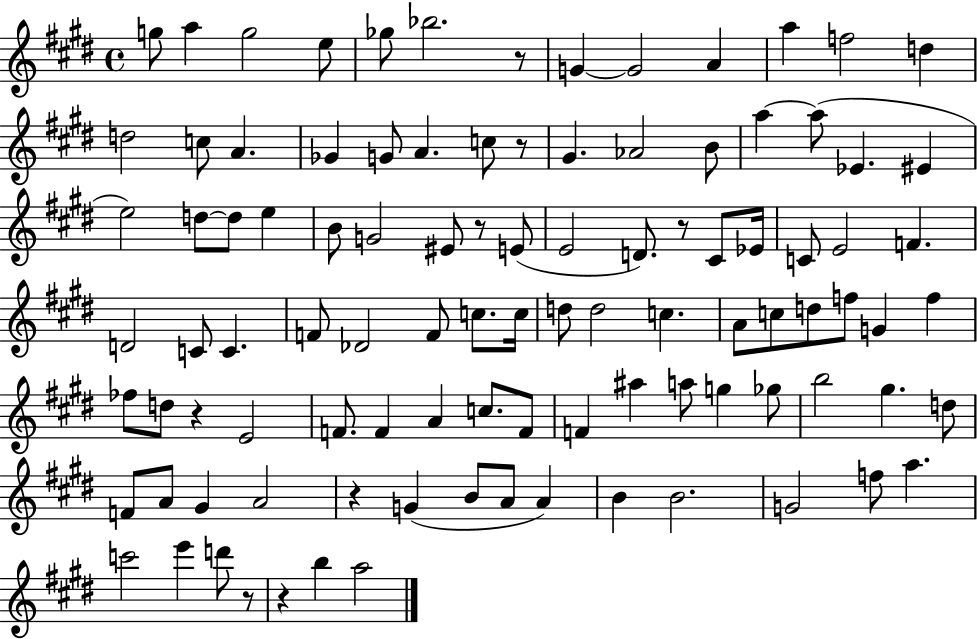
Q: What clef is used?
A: treble